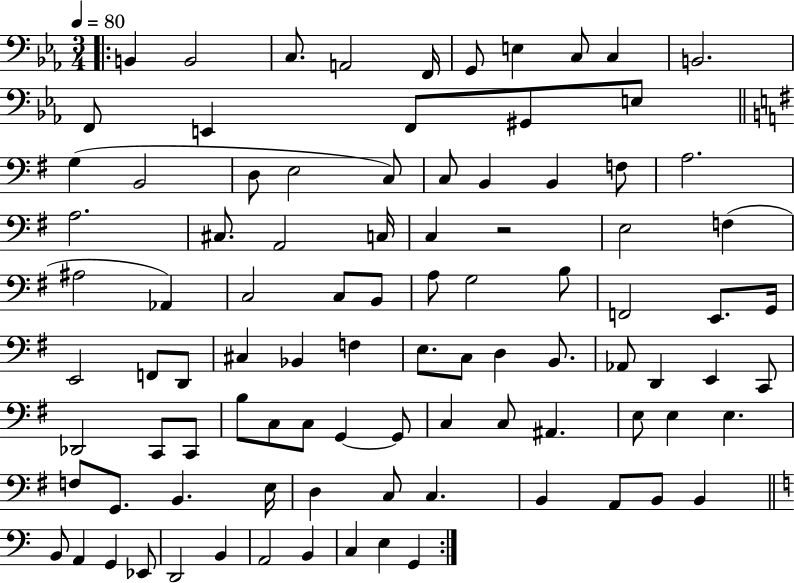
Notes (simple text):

B2/q B2/h C3/e. A2/h F2/s G2/e E3/q C3/e C3/q B2/h. F2/e E2/q F2/e G#2/e E3/e G3/q B2/h D3/e E3/h C3/e C3/e B2/q B2/q F3/e A3/h. A3/h. C#3/e. A2/h C3/s C3/q R/h E3/h F3/q A#3/h Ab2/q C3/h C3/e B2/e A3/e G3/h B3/e F2/h E2/e. G2/s E2/h F2/e D2/e C#3/q Bb2/q F3/q E3/e. C3/e D3/q B2/e. Ab2/e D2/q E2/q C2/e Db2/h C2/e C2/e B3/e C3/e C3/e G2/q G2/e C3/q C3/e A#2/q. E3/e E3/q E3/q. F3/e G2/e. B2/q. E3/s D3/q C3/e C3/q. B2/q A2/e B2/e B2/q B2/e A2/q G2/q Eb2/e D2/h B2/q A2/h B2/q C3/q E3/q G2/q